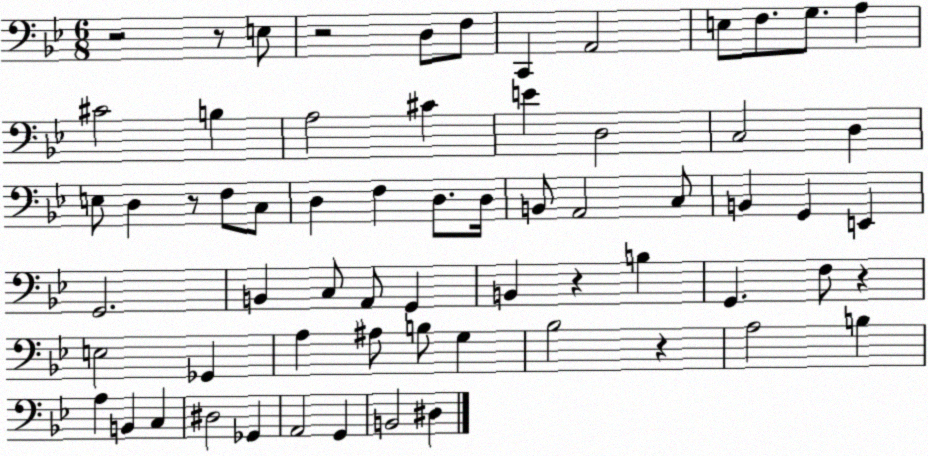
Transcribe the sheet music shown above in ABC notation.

X:1
T:
M:6/8
L:1/8
K:Bb clef=bass
z4 z =E, | z4 D, F, | C,,2 A,,4 | =E, F,3/2 G,3/2 A,2 |
^C4 =B,2 | A,4 ^C2 | =E2 D,4 | C,4 D,2 |
=E, D,2 z F, C, | D,2 F,2 D,3/2 D,/2 | =B,, A,,4 C, | =B,,2 G,,2 =E,,2 |
G,,6 | =B,,2 C, A,, G,,2 | =B,,2 z2 =B,2 | G,,3 F, z2 |
=E,4 _G,,2 | A,2 ^A, =B, G,2 | B,4 z2 | A,4 =B,2 |
A,2 =B,,2 C,2 | ^D,4 _G,,2 | A,,4 G,,2 | =B,,4 ^D,2 |]